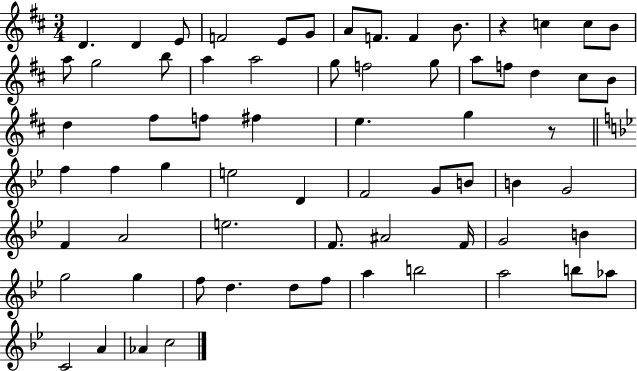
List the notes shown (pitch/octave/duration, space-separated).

D4/q. D4/q E4/e F4/h E4/e G4/e A4/e F4/e. F4/q B4/e. R/q C5/q C5/e B4/e A5/e G5/h B5/e A5/q A5/h G5/e F5/h G5/e A5/e F5/e D5/q C#5/e B4/e D5/q F#5/e F5/e F#5/q E5/q. G5/q R/e F5/q F5/q G5/q E5/h D4/q F4/h G4/e B4/e B4/q G4/h F4/q A4/h E5/h. F4/e. A#4/h F4/s G4/h B4/q G5/h G5/q F5/e D5/q. D5/e F5/e A5/q B5/h A5/h B5/e Ab5/e C4/h A4/q Ab4/q C5/h